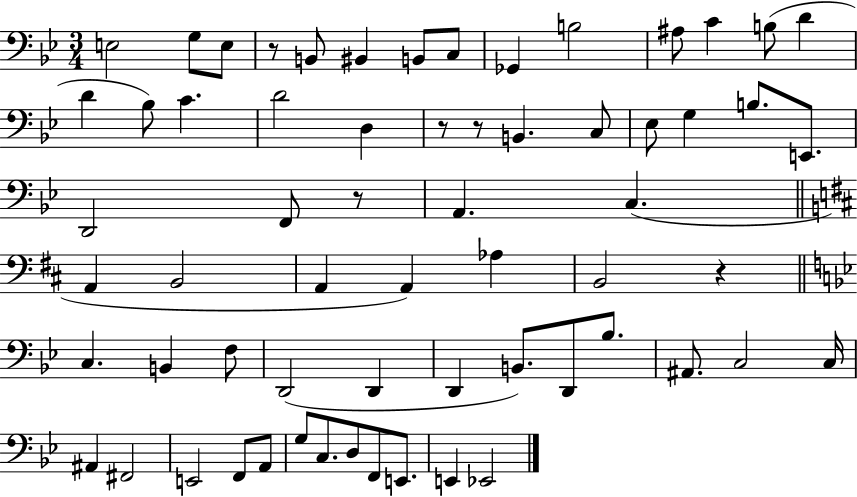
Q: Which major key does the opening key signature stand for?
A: Bb major